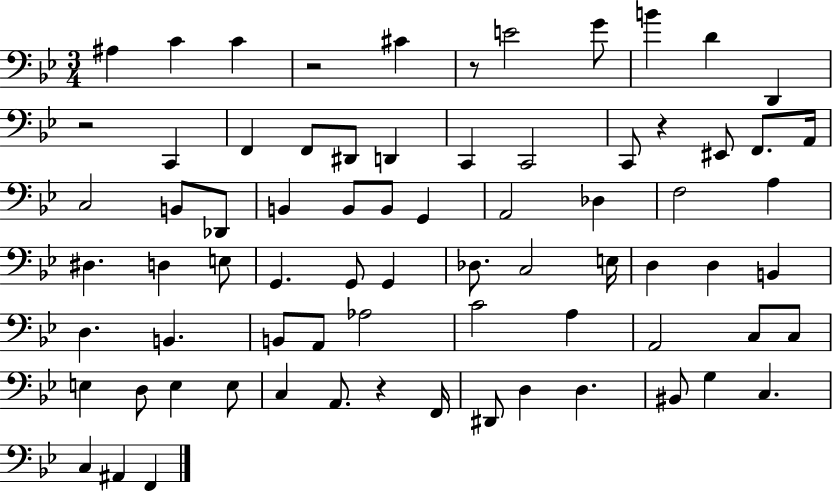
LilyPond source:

{
  \clef bass
  \numericTimeSignature
  \time 3/4
  \key bes \major
  ais4 c'4 c'4 | r2 cis'4 | r8 e'2 g'8 | b'4 d'4 d,4 | \break r2 c,4 | f,4 f,8 dis,8 d,4 | c,4 c,2 | c,8 r4 eis,8 f,8. a,16 | \break c2 b,8 des,8 | b,4 b,8 b,8 g,4 | a,2 des4 | f2 a4 | \break dis4. d4 e8 | g,4. g,8 g,4 | des8. c2 e16 | d4 d4 b,4 | \break d4. b,4. | b,8 a,8 aes2 | c'2 a4 | a,2 c8 c8 | \break e4 d8 e4 e8 | c4 a,8. r4 f,16 | dis,8 d4 d4. | bis,8 g4 c4. | \break c4 ais,4 f,4 | \bar "|."
}